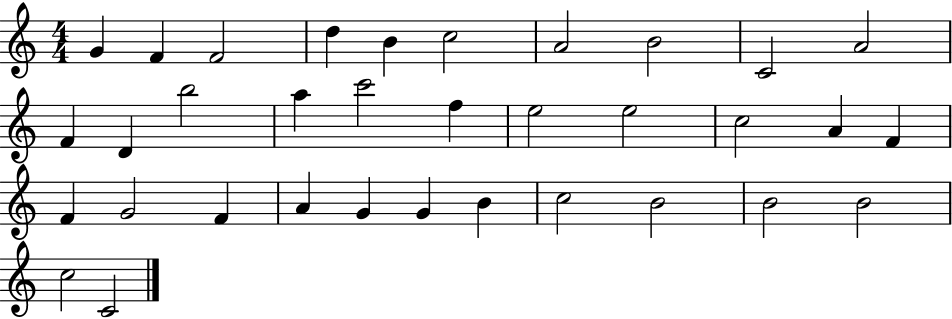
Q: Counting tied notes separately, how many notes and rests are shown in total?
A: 34